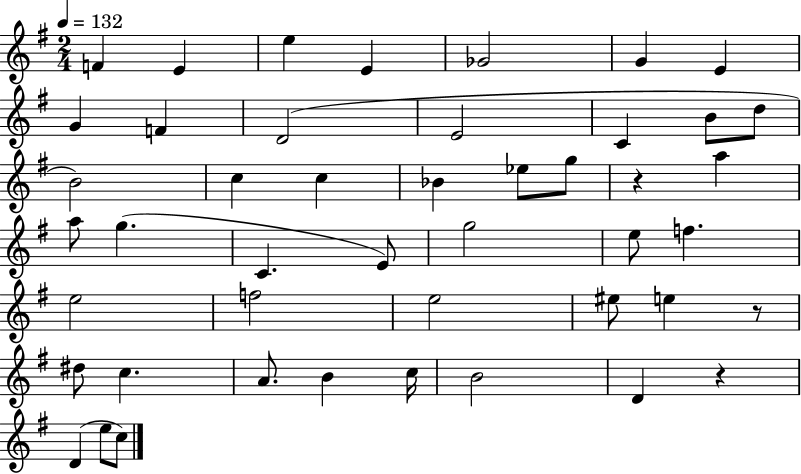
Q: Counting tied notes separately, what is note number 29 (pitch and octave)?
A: E5